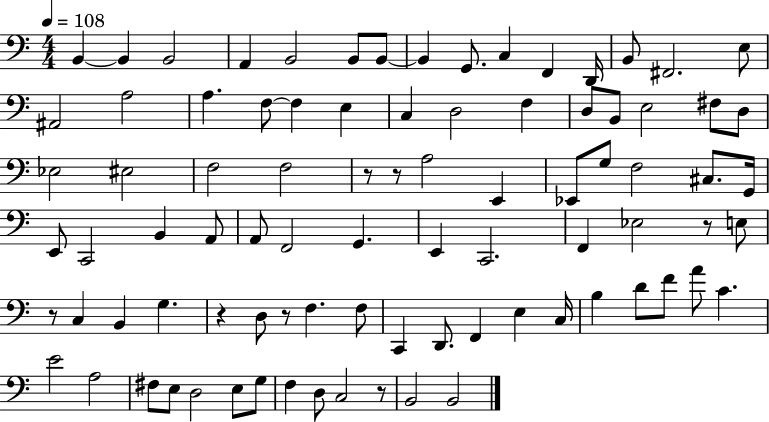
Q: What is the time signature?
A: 4/4